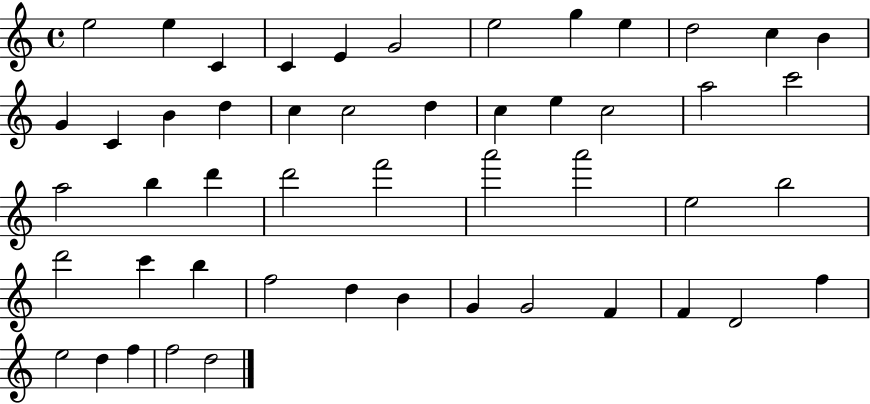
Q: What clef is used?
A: treble